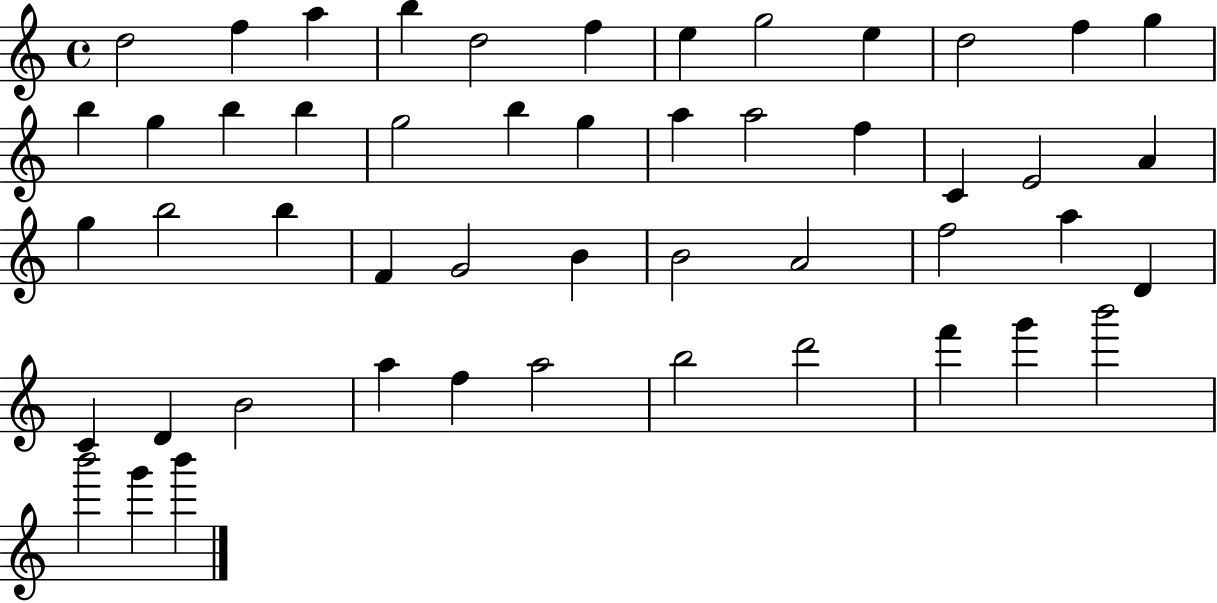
D5/h F5/q A5/q B5/q D5/h F5/q E5/q G5/h E5/q D5/h F5/q G5/q B5/q G5/q B5/q B5/q G5/h B5/q G5/q A5/q A5/h F5/q C4/q E4/h A4/q G5/q B5/h B5/q F4/q G4/h B4/q B4/h A4/h F5/h A5/q D4/q C4/q D4/q B4/h A5/q F5/q A5/h B5/h D6/h F6/q G6/q B6/h B6/h G6/q B6/q